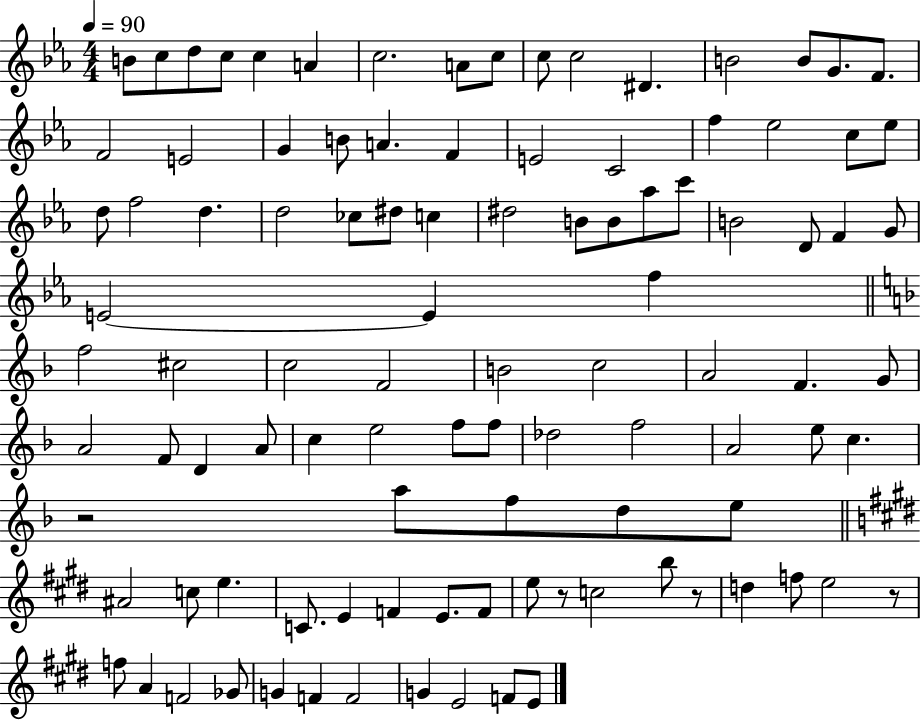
B4/e C5/e D5/e C5/e C5/q A4/q C5/h. A4/e C5/e C5/e C5/h D#4/q. B4/h B4/e G4/e. F4/e. F4/h E4/h G4/q B4/e A4/q. F4/q E4/h C4/h F5/q Eb5/h C5/e Eb5/e D5/e F5/h D5/q. D5/h Cb5/e D#5/e C5/q D#5/h B4/e B4/e Ab5/e C6/e B4/h D4/e F4/q G4/e E4/h E4/q F5/q F5/h C#5/h C5/h F4/h B4/h C5/h A4/h F4/q. G4/e A4/h F4/e D4/q A4/e C5/q E5/h F5/e F5/e Db5/h F5/h A4/h E5/e C5/q. R/h A5/e F5/e D5/e E5/e A#4/h C5/e E5/q. C4/e. E4/q F4/q E4/e. F4/e E5/e R/e C5/h B5/e R/e D5/q F5/e E5/h R/e F5/e A4/q F4/h Gb4/e G4/q F4/q F4/h G4/q E4/h F4/e E4/e